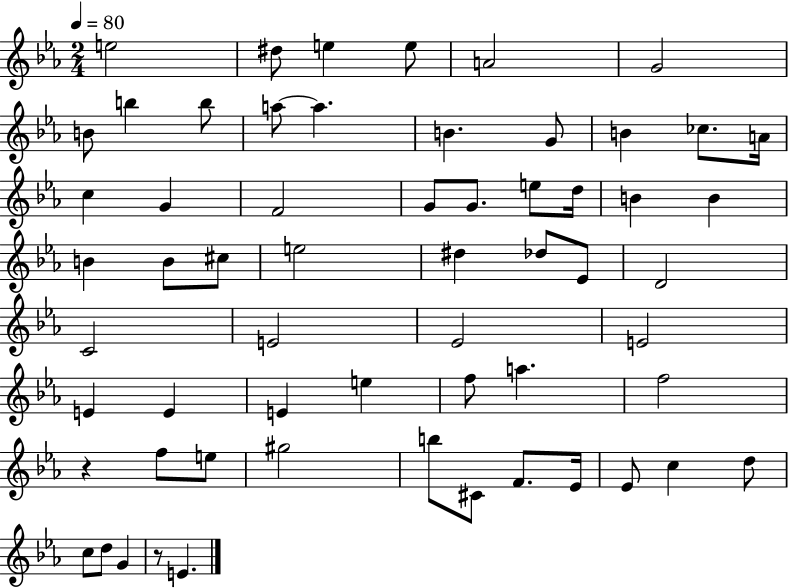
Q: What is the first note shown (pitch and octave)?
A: E5